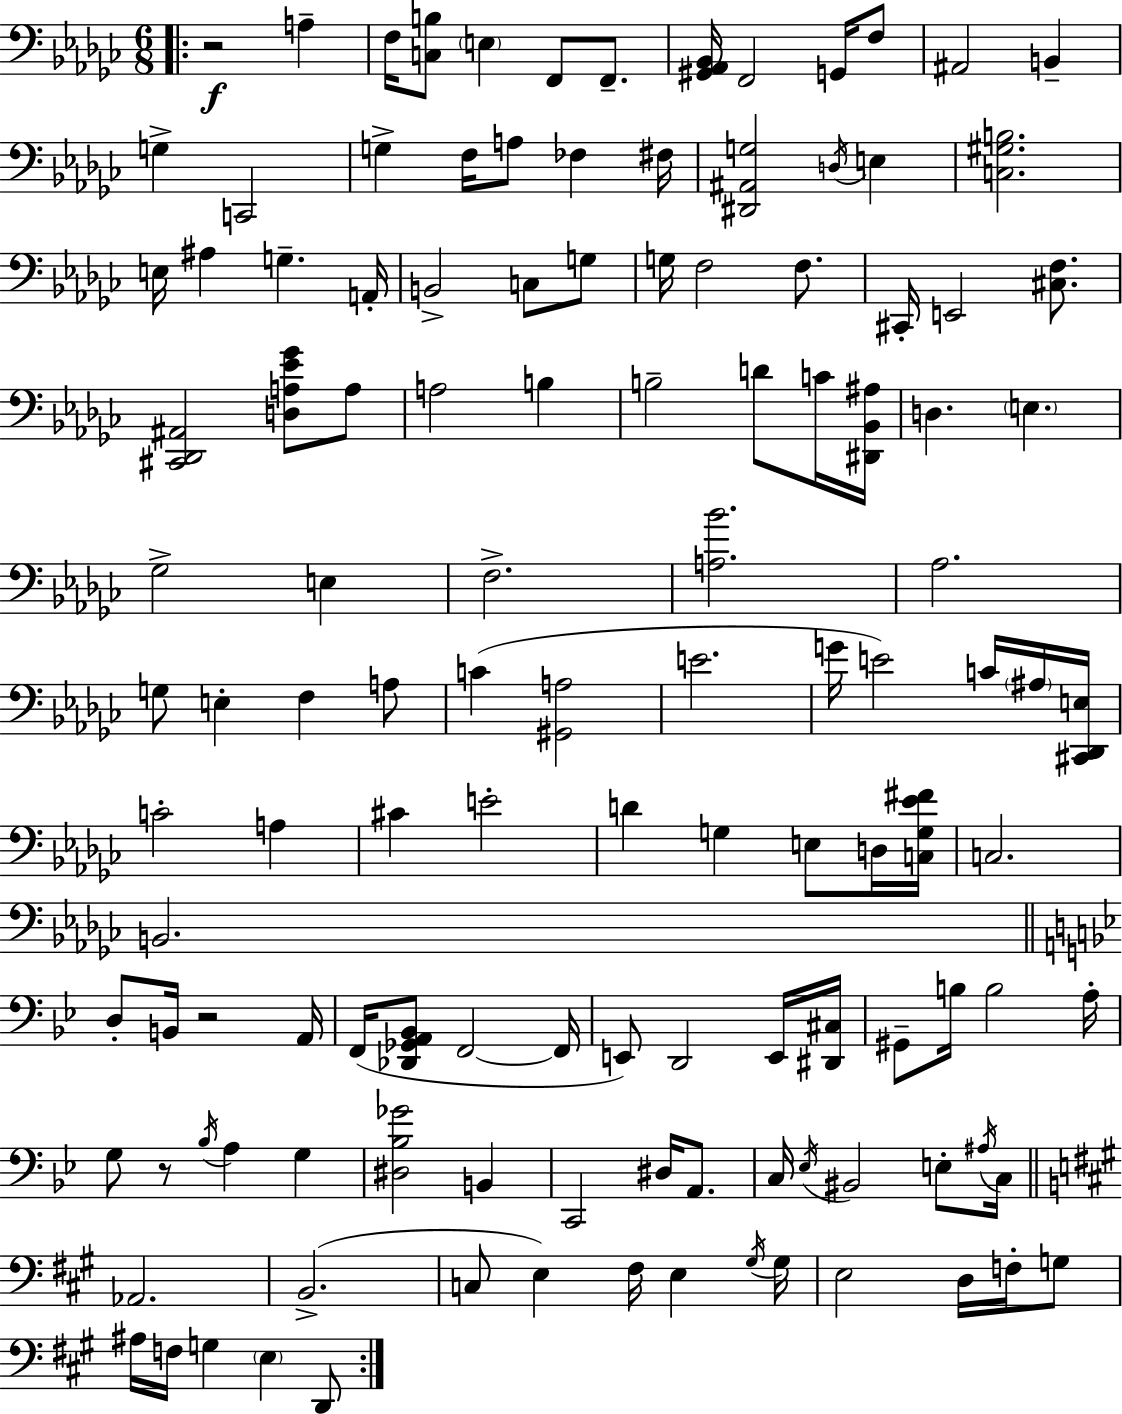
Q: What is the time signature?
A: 6/8